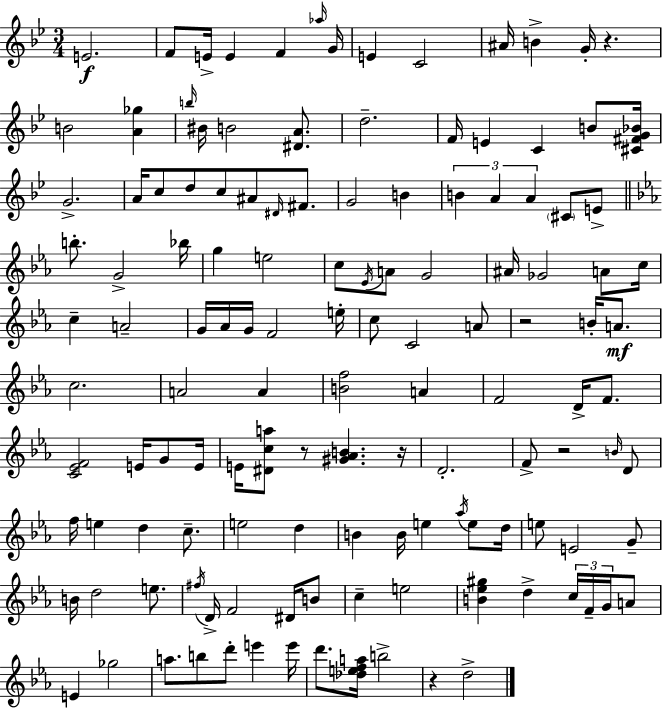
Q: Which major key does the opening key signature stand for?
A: Bb major